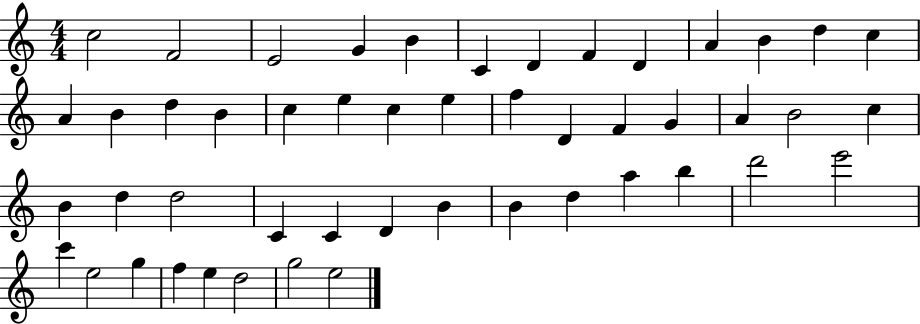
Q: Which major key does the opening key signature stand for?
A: C major